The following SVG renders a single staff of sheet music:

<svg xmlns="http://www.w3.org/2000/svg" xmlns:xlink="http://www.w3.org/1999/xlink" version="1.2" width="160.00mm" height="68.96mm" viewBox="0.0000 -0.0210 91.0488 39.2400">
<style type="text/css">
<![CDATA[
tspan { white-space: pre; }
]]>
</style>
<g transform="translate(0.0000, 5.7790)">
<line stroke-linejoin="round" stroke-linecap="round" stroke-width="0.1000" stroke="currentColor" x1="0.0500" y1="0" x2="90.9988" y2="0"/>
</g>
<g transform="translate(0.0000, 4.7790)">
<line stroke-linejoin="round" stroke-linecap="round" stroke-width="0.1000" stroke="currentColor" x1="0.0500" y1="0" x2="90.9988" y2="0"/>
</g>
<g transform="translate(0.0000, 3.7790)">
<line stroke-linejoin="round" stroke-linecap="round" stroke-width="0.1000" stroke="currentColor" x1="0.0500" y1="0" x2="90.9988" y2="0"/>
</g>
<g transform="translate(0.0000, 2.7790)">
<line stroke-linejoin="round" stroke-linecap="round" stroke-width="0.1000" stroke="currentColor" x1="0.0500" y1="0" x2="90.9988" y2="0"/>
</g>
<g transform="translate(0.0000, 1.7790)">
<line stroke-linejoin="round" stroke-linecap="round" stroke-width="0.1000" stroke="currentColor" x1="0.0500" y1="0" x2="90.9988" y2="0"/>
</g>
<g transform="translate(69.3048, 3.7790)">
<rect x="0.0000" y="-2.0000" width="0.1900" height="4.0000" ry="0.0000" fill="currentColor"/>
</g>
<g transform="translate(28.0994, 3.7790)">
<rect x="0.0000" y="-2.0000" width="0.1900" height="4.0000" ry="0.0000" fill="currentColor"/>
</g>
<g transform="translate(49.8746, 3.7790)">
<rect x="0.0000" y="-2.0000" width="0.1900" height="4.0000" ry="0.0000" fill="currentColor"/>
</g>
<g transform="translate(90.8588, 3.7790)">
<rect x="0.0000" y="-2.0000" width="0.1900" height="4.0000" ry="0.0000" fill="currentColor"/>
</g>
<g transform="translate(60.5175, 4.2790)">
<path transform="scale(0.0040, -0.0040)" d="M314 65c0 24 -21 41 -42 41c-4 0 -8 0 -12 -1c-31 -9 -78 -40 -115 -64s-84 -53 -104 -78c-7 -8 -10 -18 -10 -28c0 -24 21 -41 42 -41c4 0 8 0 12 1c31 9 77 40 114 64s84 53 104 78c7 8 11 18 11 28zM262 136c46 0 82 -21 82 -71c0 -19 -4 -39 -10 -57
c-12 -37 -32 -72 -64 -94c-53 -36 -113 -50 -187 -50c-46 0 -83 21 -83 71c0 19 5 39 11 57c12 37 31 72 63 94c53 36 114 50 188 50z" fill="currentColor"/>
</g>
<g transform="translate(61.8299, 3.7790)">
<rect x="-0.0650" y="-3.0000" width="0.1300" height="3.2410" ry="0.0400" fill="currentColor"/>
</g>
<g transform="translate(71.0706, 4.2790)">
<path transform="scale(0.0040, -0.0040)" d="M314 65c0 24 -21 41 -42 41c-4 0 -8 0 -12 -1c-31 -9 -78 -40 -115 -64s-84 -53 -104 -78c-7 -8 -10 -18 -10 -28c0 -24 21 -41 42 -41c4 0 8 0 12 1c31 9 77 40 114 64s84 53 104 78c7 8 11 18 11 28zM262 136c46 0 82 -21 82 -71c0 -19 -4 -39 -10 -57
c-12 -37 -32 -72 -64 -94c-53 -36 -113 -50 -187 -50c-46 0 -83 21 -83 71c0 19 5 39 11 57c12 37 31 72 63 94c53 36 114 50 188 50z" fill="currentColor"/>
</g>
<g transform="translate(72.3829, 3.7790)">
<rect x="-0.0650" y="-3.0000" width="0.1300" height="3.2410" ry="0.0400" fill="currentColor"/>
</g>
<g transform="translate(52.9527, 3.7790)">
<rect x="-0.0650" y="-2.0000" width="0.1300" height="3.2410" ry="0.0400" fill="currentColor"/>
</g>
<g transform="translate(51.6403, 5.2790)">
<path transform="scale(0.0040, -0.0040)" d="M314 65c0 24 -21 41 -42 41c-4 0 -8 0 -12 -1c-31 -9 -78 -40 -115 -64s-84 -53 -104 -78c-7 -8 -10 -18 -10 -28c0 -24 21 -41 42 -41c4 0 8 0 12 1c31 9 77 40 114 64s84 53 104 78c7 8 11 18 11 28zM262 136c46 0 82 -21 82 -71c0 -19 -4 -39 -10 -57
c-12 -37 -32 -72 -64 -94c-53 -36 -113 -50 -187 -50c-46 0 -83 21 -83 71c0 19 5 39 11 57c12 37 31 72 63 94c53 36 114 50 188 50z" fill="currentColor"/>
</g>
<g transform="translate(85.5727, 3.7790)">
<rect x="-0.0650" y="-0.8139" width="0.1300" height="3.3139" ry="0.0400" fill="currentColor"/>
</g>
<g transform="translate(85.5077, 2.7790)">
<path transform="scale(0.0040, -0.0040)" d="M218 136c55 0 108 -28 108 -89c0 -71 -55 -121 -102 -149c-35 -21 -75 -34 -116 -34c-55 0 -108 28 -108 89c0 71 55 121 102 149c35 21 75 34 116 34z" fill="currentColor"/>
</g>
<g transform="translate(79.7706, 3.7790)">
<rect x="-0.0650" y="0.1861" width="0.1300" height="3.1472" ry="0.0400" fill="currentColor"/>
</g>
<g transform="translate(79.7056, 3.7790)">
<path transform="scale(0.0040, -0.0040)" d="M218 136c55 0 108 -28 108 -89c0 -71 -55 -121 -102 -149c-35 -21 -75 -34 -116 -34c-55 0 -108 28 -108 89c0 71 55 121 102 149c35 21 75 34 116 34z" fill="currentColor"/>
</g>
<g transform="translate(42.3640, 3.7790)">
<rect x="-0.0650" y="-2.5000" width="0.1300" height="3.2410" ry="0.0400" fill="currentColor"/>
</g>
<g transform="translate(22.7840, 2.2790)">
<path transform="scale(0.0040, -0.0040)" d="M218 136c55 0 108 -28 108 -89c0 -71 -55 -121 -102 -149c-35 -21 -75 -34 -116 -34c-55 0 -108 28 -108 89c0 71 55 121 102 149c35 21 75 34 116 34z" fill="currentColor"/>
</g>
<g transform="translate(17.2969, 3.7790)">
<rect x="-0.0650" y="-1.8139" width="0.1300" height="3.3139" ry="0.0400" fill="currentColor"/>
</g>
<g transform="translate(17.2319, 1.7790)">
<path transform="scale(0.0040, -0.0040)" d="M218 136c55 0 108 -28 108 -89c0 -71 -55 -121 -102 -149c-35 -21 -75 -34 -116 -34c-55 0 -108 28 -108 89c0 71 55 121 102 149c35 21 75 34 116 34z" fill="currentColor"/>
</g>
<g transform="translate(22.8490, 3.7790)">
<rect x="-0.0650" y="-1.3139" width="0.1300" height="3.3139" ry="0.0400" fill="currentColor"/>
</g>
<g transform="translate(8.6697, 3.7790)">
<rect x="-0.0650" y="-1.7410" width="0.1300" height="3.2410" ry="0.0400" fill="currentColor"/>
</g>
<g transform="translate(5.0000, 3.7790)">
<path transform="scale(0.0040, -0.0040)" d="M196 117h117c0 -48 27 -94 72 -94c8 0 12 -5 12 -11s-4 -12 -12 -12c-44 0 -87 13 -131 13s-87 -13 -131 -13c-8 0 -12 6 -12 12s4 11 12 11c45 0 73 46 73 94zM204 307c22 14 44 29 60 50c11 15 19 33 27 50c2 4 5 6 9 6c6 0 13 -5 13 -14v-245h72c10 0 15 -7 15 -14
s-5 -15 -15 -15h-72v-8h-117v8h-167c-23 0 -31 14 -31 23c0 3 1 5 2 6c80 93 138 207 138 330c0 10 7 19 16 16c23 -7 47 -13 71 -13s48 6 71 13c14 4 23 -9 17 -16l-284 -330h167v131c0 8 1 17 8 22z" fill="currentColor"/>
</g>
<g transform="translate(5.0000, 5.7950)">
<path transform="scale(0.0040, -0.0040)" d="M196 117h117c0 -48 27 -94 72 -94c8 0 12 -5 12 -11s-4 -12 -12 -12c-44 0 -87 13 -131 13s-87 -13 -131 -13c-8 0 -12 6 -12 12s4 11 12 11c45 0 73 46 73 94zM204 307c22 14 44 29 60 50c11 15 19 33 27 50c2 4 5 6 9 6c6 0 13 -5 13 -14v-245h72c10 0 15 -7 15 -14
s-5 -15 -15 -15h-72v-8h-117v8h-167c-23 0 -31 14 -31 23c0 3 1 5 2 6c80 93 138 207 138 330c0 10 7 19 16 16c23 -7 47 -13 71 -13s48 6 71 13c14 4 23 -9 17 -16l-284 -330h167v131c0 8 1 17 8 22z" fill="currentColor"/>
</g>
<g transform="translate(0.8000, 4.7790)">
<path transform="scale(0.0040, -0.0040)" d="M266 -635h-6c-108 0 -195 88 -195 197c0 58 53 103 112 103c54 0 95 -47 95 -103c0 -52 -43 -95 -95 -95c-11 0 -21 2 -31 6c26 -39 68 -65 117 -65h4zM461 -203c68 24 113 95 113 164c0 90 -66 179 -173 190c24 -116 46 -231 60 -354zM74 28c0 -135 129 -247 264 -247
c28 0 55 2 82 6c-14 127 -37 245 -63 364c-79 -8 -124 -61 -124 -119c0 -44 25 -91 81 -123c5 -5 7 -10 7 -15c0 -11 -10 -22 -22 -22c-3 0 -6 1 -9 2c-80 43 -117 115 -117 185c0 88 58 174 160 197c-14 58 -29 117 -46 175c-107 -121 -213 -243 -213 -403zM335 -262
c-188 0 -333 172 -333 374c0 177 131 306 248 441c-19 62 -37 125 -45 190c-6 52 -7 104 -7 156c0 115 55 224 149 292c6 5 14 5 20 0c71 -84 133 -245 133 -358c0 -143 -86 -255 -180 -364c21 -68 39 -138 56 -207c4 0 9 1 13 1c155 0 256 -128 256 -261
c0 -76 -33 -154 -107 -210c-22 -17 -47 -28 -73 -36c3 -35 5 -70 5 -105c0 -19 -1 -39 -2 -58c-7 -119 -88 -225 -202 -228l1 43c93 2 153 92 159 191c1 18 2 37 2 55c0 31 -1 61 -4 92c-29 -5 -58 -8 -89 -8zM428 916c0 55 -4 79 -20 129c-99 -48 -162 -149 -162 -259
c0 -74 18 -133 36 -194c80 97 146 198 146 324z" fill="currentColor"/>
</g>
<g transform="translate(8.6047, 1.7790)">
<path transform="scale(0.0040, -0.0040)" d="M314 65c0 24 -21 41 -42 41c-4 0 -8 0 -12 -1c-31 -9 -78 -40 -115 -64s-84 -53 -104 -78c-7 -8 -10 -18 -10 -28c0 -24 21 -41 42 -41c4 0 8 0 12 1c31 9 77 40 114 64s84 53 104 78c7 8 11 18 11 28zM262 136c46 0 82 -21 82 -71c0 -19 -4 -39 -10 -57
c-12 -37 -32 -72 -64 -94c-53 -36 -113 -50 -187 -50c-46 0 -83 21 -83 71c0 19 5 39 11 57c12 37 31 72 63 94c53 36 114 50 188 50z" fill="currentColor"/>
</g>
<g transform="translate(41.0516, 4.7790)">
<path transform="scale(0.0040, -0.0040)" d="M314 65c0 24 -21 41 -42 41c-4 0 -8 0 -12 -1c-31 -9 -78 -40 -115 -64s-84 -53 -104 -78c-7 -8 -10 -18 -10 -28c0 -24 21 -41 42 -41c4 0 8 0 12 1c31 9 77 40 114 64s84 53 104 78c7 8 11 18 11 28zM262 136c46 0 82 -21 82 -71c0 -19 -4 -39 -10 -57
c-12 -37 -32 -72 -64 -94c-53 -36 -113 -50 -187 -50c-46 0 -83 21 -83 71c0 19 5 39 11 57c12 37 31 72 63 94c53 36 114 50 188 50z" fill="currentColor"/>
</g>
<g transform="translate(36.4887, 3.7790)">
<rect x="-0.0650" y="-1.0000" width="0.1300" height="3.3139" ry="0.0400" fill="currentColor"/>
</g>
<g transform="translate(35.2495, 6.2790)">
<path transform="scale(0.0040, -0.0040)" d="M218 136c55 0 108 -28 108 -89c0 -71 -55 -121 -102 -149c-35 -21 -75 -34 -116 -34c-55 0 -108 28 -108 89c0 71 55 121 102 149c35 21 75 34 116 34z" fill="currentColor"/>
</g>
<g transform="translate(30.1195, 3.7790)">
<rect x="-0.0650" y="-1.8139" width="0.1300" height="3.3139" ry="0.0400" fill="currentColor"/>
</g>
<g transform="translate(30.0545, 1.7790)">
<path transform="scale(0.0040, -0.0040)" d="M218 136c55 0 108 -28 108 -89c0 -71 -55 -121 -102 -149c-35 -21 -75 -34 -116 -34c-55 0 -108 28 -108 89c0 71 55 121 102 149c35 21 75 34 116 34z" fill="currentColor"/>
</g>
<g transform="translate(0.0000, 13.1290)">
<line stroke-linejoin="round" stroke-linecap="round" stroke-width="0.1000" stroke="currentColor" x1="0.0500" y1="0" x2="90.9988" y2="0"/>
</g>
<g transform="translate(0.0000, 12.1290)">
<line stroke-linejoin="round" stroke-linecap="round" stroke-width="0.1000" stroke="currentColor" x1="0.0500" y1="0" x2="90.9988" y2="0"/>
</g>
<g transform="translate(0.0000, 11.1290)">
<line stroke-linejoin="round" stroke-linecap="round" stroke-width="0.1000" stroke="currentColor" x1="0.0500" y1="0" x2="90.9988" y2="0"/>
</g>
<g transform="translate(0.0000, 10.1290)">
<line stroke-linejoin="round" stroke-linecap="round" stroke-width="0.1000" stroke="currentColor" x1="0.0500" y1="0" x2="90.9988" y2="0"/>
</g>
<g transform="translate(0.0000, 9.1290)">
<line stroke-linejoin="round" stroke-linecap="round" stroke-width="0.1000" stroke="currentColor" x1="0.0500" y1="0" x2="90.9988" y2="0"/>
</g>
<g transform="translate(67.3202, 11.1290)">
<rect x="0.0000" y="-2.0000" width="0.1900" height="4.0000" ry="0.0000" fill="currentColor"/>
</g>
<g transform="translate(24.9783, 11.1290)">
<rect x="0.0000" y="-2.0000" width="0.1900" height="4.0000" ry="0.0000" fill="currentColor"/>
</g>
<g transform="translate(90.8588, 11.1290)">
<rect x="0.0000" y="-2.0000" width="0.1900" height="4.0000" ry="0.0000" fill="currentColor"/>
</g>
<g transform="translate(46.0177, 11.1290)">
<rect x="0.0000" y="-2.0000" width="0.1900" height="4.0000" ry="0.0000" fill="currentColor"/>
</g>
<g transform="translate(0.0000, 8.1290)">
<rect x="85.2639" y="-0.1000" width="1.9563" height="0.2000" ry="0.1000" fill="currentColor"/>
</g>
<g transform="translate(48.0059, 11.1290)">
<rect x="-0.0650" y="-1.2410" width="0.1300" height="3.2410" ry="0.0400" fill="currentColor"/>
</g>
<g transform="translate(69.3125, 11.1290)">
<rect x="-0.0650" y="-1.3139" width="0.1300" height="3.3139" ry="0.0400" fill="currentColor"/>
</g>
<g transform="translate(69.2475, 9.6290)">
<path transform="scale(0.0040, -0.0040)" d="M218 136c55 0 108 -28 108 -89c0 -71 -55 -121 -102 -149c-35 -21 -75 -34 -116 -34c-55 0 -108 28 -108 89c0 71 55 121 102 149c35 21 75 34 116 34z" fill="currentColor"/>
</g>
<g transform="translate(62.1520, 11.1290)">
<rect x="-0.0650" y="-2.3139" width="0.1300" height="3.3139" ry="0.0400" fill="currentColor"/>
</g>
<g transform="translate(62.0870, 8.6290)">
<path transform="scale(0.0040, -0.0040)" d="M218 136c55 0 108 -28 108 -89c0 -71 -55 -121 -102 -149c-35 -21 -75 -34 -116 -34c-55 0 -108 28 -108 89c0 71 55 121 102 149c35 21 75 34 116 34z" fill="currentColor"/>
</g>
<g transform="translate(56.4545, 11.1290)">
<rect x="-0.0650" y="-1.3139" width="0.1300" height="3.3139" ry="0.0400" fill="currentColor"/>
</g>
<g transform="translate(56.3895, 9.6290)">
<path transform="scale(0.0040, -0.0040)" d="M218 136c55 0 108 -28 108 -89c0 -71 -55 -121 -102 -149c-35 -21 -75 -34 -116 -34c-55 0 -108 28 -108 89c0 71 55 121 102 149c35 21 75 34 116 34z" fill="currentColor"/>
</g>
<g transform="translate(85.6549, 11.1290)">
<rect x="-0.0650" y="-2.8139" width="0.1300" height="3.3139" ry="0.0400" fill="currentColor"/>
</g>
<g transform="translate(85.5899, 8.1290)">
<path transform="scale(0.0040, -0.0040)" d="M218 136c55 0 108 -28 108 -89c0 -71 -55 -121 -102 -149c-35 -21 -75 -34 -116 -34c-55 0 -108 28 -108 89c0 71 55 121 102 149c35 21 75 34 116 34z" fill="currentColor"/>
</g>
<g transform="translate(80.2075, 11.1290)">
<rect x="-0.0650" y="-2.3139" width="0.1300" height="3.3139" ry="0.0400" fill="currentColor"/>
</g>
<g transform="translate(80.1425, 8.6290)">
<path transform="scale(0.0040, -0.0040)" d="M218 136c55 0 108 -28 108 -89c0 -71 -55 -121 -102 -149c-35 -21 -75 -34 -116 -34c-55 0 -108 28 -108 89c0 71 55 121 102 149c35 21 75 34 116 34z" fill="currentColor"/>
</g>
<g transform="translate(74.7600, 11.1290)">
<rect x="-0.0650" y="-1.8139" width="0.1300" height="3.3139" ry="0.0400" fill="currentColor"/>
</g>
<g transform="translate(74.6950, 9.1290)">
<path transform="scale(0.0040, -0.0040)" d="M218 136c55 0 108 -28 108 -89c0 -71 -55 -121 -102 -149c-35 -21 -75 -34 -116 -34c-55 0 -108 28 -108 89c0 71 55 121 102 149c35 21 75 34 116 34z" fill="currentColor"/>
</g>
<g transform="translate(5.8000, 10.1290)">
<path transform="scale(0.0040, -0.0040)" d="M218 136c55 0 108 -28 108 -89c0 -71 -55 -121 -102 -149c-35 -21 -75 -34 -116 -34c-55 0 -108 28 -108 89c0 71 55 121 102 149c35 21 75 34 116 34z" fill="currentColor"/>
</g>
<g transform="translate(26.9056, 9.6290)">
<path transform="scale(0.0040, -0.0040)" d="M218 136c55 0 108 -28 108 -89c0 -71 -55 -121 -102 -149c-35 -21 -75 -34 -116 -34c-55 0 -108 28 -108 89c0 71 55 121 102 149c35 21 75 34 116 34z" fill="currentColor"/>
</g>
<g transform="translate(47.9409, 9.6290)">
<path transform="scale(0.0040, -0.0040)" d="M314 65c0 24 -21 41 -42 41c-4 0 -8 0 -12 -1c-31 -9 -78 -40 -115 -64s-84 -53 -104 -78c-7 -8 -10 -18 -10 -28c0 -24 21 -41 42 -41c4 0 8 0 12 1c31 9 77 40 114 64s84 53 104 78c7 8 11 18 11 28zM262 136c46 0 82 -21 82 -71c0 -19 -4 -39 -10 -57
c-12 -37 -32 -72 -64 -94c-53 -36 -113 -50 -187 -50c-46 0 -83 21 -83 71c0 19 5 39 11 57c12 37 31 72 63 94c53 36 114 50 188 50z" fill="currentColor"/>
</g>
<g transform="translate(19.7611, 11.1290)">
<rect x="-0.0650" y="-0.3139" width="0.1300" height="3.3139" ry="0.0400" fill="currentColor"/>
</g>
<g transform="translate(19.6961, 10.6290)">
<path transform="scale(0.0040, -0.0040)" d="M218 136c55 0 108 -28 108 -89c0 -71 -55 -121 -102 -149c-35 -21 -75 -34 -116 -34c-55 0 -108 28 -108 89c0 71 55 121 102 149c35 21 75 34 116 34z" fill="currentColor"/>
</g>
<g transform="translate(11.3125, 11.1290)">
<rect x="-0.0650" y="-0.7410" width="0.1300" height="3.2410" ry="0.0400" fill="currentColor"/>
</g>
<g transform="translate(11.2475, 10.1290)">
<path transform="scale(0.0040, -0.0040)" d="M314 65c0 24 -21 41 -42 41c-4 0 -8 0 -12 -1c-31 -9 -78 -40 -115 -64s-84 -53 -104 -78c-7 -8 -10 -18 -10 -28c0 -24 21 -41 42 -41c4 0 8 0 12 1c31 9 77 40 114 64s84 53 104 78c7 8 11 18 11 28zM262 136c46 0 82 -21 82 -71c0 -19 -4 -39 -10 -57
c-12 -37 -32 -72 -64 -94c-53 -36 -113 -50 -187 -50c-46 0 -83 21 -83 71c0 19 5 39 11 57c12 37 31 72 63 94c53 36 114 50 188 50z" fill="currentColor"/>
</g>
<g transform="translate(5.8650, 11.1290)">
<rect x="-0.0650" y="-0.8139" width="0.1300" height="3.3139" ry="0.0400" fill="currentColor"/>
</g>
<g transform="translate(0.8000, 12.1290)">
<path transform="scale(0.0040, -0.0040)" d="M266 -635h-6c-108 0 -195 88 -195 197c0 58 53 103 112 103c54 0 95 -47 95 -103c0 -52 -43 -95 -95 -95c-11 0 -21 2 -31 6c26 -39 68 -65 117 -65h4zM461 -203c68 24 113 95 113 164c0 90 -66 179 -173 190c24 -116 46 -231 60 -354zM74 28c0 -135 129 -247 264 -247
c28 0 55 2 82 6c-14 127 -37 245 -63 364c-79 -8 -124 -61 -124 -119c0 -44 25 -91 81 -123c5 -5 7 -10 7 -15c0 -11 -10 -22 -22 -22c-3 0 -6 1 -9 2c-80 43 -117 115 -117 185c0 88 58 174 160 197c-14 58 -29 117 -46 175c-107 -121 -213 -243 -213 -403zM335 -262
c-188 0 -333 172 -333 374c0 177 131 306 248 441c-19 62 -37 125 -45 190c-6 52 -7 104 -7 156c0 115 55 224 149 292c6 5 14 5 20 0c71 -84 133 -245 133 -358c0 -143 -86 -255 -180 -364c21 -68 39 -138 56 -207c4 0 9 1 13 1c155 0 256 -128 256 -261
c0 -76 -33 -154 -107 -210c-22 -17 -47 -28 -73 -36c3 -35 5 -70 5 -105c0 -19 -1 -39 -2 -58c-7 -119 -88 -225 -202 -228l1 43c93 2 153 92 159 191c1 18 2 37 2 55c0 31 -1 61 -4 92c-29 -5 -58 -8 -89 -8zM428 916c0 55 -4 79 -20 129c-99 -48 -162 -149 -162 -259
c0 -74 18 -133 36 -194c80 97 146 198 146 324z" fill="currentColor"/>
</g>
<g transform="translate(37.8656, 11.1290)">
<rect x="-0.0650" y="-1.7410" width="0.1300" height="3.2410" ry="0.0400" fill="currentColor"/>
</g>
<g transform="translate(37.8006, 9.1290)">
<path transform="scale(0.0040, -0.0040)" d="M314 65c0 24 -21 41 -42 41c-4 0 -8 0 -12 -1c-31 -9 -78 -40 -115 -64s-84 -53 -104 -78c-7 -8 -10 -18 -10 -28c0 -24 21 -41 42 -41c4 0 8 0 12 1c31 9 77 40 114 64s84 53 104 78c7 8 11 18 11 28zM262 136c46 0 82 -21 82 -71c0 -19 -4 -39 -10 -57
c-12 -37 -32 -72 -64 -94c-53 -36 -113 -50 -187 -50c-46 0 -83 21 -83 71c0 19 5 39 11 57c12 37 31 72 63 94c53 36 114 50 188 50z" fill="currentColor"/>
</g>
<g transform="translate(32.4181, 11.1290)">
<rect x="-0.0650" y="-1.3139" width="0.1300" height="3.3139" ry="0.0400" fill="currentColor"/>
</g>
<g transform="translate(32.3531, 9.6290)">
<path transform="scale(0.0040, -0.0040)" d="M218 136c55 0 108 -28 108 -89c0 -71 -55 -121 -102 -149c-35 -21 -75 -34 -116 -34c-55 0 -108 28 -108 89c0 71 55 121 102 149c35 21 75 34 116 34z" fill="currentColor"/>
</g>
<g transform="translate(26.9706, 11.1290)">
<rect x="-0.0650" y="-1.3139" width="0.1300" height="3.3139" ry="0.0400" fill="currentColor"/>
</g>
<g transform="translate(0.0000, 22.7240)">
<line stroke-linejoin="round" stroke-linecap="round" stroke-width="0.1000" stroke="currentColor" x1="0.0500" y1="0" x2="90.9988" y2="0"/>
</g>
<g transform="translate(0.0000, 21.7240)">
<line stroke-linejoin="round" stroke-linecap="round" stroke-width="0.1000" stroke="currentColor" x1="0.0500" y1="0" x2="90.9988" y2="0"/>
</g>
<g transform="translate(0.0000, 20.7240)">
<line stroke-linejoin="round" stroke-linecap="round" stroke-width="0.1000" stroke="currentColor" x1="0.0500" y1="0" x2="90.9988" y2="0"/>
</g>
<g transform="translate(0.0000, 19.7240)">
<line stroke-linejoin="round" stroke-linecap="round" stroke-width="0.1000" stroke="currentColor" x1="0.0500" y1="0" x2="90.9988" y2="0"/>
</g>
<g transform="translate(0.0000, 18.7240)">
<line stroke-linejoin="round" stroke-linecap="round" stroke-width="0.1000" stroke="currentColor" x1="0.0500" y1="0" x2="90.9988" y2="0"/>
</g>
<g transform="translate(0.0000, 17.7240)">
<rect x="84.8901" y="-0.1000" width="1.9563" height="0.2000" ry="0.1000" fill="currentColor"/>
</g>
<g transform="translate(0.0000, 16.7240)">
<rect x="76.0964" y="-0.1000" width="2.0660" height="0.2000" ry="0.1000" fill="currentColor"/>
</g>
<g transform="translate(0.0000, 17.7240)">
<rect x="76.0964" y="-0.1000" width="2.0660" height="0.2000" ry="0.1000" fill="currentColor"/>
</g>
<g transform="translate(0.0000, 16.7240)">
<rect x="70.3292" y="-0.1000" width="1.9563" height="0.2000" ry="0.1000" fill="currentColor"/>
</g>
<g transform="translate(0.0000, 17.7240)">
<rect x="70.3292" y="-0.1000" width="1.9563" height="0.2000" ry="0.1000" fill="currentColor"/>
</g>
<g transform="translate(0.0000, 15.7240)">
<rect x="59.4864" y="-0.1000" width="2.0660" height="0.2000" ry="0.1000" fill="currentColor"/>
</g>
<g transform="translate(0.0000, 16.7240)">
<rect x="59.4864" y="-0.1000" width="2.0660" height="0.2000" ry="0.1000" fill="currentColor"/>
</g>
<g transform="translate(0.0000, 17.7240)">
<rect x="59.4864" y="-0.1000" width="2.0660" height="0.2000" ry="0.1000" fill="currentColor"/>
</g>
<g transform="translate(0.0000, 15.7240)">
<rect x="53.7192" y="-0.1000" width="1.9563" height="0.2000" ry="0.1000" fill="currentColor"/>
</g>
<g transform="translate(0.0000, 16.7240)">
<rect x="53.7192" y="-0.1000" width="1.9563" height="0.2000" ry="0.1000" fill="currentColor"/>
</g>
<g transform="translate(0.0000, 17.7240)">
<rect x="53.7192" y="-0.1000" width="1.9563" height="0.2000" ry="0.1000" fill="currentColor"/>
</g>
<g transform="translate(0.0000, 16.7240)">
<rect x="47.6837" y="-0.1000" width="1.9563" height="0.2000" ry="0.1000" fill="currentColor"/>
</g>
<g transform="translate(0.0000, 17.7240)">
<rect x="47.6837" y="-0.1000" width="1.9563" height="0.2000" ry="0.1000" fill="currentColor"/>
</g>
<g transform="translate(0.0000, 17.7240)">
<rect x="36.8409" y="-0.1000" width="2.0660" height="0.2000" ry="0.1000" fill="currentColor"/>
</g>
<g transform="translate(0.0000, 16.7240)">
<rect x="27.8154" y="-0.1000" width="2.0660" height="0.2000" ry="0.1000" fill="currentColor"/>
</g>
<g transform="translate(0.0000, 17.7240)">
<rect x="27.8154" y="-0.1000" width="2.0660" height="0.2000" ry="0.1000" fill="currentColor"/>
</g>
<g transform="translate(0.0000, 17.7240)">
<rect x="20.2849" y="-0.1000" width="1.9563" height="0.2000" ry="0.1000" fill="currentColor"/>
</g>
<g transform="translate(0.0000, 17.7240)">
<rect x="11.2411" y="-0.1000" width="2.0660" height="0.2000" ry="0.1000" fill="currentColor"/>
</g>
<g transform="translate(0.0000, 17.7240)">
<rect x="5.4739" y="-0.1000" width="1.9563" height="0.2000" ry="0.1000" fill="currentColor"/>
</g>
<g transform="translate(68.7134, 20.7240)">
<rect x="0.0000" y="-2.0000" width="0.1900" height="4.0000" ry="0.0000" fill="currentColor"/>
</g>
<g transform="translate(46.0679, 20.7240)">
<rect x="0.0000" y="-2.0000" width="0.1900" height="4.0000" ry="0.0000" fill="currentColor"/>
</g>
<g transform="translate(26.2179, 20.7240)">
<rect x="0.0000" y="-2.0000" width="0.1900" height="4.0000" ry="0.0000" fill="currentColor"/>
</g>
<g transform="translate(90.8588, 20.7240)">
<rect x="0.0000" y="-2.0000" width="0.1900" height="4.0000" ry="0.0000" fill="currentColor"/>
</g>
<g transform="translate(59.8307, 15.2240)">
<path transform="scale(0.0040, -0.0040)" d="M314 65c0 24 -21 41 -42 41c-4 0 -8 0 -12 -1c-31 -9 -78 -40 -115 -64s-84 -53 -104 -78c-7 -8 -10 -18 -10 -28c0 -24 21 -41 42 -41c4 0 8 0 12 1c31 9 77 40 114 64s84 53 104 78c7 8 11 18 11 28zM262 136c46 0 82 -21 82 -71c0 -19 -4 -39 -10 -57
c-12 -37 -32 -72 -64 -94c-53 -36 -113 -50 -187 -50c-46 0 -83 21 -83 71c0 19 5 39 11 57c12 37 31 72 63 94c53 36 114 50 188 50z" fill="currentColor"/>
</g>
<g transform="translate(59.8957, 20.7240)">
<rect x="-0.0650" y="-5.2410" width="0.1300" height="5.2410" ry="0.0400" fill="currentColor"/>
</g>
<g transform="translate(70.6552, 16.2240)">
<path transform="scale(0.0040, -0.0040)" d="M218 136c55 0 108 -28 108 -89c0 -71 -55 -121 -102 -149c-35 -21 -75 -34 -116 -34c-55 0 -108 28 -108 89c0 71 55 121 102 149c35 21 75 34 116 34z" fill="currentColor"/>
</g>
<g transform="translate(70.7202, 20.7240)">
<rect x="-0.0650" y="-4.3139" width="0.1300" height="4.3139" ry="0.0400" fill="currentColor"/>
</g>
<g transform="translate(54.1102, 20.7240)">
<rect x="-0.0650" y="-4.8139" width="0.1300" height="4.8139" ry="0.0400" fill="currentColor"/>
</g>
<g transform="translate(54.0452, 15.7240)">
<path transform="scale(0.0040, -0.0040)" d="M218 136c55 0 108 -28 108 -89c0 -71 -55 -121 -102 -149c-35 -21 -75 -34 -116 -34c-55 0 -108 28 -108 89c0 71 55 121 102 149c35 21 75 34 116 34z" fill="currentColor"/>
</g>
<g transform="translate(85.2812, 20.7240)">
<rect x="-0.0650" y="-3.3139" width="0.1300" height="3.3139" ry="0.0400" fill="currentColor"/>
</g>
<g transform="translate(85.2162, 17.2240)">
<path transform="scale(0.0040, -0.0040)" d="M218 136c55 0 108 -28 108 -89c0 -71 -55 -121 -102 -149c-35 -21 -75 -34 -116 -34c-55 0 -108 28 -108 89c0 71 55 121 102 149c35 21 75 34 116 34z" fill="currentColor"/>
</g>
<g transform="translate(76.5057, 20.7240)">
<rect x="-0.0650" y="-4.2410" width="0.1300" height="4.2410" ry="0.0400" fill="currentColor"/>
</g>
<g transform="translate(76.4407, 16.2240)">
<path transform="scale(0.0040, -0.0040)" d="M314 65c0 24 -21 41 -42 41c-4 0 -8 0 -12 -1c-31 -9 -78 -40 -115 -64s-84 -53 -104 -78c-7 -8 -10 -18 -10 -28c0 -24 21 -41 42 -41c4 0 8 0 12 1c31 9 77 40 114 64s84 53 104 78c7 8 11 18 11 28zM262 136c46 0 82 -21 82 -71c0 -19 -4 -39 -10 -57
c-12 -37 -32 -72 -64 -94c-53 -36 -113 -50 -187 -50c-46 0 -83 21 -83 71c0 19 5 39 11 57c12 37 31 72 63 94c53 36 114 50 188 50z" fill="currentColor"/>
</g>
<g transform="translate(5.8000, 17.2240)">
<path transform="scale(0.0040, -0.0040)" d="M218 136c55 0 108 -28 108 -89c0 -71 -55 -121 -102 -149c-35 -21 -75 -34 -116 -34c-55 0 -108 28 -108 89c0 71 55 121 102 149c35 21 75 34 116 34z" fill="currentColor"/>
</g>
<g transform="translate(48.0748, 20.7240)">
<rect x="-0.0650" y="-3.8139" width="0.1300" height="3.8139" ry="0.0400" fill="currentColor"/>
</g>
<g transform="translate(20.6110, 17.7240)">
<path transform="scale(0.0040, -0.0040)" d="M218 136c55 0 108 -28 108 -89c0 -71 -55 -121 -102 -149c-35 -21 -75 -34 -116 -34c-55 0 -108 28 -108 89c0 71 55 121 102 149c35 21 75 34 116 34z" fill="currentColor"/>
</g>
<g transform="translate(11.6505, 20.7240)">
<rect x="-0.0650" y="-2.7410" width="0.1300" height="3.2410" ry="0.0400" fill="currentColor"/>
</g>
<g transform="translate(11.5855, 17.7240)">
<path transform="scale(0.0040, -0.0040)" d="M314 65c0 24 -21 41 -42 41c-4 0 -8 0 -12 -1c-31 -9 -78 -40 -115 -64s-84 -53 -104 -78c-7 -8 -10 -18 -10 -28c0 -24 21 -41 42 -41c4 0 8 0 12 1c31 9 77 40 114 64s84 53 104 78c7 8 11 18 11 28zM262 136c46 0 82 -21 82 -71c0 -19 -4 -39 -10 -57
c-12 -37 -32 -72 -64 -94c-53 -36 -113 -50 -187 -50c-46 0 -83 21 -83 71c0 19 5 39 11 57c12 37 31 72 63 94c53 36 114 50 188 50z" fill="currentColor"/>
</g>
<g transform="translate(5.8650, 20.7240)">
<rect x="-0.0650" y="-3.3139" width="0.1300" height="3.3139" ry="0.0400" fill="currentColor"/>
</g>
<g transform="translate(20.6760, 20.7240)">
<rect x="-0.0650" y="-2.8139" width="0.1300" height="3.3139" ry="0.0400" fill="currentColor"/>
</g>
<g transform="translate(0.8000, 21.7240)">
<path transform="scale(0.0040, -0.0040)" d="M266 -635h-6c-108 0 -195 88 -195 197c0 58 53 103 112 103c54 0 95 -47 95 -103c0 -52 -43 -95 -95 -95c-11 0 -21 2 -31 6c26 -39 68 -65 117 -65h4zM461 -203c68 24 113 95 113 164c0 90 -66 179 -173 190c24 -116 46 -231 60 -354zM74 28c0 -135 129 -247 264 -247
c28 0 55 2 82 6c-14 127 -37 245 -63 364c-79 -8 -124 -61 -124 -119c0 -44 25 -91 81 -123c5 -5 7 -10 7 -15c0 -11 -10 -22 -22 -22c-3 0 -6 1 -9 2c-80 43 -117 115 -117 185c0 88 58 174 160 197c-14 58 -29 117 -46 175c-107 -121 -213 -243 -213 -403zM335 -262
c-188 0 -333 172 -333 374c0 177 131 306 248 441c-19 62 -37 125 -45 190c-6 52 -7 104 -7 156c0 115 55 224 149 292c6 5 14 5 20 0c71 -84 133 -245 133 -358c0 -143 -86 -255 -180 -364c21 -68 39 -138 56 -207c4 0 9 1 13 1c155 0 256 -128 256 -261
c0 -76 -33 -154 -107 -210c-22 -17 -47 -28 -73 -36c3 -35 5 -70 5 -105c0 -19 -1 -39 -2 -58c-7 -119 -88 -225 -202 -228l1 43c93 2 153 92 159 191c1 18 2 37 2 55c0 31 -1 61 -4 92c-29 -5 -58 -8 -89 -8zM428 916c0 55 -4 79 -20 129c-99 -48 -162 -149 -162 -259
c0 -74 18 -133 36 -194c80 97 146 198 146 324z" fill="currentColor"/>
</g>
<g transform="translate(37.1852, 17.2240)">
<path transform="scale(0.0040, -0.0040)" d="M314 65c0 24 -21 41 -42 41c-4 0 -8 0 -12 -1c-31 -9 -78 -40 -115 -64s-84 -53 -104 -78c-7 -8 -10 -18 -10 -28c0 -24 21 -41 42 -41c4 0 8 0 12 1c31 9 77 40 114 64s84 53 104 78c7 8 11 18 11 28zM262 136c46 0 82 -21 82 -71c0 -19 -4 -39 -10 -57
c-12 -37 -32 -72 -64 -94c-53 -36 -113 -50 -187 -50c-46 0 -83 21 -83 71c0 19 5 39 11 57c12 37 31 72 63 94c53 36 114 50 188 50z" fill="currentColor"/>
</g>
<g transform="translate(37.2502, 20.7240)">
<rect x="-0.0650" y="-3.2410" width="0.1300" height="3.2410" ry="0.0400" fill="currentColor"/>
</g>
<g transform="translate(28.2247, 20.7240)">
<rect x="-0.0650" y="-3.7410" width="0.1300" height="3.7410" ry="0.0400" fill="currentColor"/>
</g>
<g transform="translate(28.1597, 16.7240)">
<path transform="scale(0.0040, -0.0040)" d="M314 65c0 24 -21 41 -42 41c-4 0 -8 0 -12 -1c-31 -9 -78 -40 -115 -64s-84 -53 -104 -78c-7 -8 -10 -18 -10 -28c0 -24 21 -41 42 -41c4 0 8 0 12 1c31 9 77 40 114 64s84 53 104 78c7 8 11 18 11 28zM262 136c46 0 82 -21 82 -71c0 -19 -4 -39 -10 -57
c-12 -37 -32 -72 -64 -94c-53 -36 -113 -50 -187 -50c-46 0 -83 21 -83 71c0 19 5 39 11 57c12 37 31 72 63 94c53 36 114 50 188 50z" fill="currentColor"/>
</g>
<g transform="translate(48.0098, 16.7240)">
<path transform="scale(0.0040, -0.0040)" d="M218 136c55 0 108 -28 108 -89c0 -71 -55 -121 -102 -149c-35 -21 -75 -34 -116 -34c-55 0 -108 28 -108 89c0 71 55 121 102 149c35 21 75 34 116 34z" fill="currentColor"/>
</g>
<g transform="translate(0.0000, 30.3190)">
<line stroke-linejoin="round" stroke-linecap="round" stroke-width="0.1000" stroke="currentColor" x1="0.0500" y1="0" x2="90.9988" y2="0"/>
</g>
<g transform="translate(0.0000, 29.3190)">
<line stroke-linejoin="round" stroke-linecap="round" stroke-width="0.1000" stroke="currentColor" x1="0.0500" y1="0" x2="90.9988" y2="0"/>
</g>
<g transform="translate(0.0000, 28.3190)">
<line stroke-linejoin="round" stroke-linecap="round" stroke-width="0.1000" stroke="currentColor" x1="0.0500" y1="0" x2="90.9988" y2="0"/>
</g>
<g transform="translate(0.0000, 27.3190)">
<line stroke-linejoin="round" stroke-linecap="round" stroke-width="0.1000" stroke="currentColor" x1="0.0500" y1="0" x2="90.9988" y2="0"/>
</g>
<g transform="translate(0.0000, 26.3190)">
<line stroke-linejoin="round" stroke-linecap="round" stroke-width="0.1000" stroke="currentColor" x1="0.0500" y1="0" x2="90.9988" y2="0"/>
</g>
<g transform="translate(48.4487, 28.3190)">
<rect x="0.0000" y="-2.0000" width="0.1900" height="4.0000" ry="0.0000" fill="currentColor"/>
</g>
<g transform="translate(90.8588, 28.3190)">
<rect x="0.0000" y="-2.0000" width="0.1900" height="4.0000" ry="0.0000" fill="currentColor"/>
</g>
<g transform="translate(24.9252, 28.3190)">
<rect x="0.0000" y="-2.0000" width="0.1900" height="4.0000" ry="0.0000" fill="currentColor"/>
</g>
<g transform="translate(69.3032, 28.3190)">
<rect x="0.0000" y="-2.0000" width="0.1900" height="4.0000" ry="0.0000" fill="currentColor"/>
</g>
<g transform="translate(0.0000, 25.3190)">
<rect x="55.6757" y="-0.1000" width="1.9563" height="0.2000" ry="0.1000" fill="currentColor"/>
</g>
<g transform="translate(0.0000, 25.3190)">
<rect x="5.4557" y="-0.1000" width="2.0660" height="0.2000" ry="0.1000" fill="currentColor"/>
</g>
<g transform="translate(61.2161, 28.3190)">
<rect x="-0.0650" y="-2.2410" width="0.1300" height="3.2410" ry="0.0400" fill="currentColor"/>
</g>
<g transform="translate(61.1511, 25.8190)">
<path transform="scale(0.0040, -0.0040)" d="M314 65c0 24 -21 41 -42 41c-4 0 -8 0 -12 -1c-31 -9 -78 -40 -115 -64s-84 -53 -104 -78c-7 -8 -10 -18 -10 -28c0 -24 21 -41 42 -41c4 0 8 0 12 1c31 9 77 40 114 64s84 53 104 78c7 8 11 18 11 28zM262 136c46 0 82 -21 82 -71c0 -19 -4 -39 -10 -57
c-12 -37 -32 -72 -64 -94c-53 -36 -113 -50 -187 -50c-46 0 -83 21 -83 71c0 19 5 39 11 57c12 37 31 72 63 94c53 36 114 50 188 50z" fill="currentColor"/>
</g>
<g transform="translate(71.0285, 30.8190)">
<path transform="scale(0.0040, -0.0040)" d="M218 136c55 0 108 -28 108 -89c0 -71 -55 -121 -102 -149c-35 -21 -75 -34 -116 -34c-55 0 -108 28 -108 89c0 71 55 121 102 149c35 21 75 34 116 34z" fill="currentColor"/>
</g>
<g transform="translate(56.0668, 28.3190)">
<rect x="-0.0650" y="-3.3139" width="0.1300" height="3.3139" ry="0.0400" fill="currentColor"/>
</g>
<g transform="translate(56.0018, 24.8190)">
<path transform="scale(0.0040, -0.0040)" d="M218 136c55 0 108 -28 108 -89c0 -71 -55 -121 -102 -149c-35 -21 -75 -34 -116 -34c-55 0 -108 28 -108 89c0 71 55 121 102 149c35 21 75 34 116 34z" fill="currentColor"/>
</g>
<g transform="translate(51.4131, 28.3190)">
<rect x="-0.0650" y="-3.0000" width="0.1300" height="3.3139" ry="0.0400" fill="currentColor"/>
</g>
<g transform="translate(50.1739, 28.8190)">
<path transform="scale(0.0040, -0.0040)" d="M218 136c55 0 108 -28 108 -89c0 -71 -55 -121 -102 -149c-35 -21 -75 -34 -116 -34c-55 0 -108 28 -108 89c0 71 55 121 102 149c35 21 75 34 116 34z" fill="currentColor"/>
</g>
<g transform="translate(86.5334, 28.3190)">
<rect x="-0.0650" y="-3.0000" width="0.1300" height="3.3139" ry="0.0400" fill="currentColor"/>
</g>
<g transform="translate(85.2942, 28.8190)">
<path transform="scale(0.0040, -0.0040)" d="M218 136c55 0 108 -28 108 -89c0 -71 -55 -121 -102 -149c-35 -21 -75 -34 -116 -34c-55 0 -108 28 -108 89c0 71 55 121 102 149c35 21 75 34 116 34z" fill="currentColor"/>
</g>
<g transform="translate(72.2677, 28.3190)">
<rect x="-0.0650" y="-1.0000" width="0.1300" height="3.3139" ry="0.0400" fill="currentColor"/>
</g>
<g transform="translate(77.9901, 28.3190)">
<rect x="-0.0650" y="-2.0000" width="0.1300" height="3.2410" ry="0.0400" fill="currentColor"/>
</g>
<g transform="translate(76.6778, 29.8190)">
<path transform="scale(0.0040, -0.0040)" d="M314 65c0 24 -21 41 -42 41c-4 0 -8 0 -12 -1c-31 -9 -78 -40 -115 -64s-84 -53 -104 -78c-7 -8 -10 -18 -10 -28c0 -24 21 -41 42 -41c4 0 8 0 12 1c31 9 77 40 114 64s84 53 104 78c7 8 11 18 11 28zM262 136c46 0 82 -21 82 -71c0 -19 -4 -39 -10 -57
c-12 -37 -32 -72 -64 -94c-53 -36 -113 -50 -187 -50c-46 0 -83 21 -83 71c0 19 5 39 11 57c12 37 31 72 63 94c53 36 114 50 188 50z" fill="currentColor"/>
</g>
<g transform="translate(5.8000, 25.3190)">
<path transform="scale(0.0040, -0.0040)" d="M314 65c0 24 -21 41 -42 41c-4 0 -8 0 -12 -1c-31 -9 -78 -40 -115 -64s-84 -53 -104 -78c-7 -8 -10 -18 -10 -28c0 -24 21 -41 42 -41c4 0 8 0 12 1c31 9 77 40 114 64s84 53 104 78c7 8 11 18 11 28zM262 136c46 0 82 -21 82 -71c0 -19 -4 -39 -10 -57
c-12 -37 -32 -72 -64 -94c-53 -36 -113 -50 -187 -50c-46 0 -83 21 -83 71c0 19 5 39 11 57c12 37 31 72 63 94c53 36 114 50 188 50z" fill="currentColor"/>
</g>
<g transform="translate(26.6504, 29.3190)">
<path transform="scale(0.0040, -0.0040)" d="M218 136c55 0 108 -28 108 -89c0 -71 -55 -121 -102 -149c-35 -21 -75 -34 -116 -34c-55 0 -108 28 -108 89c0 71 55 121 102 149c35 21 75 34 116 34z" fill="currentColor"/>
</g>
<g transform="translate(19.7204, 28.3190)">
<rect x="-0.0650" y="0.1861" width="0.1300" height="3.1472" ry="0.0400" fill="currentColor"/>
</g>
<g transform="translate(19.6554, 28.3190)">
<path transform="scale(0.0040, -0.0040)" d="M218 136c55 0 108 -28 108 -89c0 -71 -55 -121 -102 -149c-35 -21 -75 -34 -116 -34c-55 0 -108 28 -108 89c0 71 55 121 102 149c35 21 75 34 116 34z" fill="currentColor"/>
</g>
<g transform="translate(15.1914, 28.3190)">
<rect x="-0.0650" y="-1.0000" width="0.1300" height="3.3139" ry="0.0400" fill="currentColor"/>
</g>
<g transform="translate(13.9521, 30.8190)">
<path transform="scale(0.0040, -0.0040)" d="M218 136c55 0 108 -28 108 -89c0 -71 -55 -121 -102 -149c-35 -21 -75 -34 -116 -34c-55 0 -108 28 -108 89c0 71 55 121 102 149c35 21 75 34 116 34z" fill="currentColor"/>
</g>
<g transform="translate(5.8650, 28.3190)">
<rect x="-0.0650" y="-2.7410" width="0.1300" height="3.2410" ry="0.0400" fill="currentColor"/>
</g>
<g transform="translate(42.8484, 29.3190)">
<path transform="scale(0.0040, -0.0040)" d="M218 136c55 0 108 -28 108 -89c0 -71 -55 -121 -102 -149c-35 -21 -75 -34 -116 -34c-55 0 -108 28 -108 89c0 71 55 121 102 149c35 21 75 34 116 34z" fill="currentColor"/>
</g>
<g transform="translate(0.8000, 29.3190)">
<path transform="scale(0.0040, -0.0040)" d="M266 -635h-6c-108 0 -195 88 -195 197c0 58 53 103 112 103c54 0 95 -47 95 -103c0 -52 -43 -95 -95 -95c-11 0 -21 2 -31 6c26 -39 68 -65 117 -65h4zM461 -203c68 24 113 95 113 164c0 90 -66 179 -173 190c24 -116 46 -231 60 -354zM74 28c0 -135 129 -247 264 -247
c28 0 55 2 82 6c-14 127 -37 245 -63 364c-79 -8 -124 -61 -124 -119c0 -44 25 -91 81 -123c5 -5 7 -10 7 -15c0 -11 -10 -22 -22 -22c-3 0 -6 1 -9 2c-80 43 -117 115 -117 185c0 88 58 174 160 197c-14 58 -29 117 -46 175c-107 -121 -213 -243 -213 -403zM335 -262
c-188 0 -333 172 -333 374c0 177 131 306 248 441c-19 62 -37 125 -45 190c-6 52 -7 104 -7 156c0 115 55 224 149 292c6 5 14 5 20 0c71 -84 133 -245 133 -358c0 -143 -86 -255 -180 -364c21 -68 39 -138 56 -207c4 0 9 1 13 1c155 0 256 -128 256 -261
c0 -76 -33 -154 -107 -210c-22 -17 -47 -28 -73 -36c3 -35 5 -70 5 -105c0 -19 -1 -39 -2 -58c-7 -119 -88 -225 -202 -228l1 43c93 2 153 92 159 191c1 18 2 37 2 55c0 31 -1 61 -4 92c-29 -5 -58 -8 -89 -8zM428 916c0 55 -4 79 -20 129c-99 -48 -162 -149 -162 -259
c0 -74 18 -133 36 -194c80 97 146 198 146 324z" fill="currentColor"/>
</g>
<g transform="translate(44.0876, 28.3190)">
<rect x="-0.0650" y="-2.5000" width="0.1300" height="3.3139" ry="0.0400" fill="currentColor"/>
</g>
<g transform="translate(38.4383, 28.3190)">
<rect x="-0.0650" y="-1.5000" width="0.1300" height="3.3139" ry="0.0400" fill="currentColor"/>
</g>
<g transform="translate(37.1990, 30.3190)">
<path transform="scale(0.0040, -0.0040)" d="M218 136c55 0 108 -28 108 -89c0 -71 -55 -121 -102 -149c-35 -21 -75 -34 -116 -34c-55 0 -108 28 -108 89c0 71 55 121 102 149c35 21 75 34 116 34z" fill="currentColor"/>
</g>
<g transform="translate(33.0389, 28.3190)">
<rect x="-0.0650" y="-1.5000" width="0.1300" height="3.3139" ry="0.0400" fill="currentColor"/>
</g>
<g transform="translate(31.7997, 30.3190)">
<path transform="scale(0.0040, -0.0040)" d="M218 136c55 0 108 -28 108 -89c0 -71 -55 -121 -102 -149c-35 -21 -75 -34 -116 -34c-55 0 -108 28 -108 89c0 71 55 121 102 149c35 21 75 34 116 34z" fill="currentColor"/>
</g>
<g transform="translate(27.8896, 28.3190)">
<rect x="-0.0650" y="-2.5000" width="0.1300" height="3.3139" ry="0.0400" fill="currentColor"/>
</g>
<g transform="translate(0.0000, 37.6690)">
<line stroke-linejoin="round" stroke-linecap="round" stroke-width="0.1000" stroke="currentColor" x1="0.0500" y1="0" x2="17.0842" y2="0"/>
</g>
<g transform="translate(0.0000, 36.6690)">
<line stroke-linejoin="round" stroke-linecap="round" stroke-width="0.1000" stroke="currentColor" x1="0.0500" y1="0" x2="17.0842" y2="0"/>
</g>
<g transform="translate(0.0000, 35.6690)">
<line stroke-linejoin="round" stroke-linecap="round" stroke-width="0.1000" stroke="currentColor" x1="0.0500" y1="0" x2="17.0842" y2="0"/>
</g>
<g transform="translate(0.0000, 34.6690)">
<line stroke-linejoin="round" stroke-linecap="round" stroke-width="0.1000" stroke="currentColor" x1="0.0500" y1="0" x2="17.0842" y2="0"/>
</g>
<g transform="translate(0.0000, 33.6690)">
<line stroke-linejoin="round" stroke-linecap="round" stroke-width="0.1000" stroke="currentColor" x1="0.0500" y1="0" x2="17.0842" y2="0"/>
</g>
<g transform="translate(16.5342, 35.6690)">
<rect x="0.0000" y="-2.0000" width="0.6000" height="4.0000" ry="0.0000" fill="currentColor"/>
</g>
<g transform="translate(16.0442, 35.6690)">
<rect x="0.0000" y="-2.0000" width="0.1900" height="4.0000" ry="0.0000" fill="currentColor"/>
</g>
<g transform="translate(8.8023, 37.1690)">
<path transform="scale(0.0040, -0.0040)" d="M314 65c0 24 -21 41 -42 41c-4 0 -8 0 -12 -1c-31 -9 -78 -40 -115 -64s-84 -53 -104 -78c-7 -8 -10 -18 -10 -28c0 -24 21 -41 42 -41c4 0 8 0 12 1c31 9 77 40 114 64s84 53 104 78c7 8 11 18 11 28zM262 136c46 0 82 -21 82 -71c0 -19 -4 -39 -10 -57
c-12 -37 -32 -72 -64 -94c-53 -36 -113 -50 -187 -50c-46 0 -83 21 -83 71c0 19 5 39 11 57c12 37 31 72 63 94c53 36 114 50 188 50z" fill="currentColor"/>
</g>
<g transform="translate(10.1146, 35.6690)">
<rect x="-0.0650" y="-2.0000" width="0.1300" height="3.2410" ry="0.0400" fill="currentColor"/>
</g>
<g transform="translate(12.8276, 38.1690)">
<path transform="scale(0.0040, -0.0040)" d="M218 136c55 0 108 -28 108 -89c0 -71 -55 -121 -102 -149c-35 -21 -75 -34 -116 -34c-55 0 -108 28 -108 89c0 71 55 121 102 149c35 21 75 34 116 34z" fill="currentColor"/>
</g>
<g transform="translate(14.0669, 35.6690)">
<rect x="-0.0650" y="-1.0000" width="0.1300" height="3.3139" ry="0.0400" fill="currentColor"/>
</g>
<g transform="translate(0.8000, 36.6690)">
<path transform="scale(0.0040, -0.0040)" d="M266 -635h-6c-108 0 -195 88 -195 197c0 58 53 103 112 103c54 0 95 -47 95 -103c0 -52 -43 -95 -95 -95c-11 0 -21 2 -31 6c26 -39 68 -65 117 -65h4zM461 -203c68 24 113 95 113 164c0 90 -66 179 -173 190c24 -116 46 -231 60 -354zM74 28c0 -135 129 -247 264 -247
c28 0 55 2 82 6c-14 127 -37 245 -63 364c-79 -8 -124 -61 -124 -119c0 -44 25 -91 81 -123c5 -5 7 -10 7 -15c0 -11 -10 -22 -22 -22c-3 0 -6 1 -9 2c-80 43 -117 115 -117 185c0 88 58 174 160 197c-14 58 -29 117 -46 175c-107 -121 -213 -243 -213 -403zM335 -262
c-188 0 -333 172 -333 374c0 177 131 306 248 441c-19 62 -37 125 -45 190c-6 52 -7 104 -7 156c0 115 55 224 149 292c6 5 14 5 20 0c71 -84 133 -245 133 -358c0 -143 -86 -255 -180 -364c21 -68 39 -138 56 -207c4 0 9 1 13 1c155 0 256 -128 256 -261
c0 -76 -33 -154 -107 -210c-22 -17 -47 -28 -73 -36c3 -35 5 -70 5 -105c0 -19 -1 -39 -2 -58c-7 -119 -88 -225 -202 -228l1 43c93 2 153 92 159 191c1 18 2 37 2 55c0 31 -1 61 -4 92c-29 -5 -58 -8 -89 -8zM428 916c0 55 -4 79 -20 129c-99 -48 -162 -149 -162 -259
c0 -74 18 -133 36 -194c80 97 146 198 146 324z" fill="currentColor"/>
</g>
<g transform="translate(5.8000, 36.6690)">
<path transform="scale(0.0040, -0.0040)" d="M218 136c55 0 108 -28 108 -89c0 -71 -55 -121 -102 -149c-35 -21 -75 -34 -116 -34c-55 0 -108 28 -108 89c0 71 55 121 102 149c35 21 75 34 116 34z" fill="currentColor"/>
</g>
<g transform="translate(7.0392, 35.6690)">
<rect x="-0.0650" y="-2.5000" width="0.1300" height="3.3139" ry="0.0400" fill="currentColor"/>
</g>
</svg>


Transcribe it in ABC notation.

X:1
T:
M:4/4
L:1/8
K:C
f4 f2 e2 | f2 D2 G4 | F4 A4 | A4 B2 d2 |
d2 d4 c2 | e2 e2 f4 | e4 e2 g2 | e2 f2 g2 a2 |
b2 a4 a2 | c'4 b4 | c'2 e'2 f'4 | d'2 d'4 b2 |
a4 D2 B2 | G2 E2 E2 G2 | A2 b2 g4 | D2 F4 A2 |
G2 F4 D2 |]